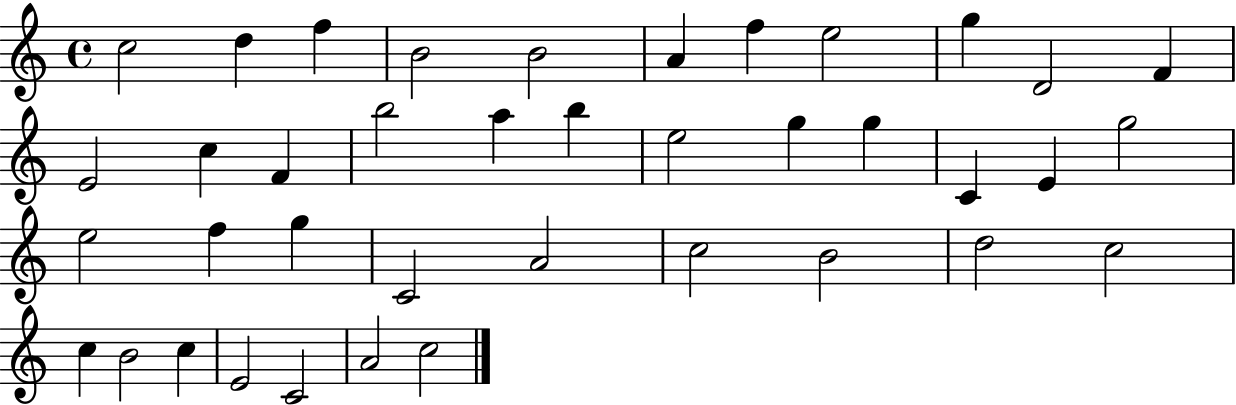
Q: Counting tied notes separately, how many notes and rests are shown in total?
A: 39